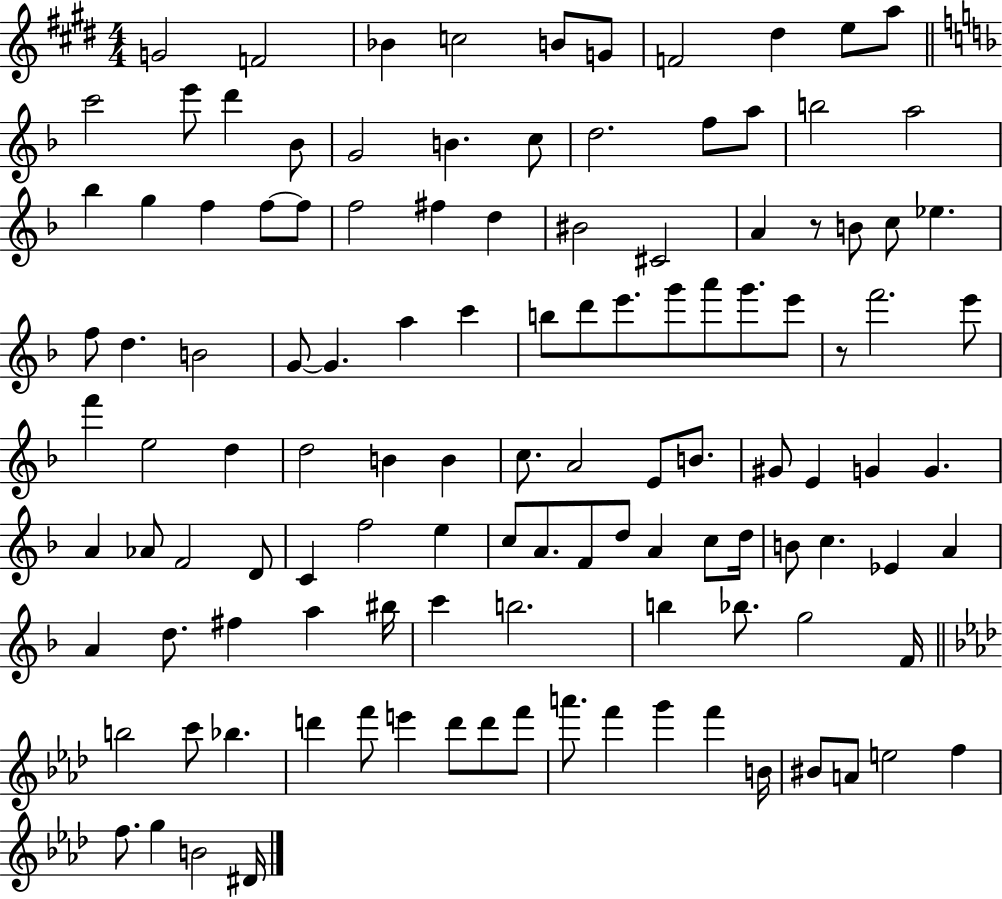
{
  \clef treble
  \numericTimeSignature
  \time 4/4
  \key e \major
  g'2 f'2 | bes'4 c''2 b'8 g'8 | f'2 dis''4 e''8 a''8 | \bar "||" \break \key f \major c'''2 e'''8 d'''4 bes'8 | g'2 b'4. c''8 | d''2. f''8 a''8 | b''2 a''2 | \break bes''4 g''4 f''4 f''8~ f''8 | f''2 fis''4 d''4 | bis'2 cis'2 | a'4 r8 b'8 c''8 ees''4. | \break f''8 d''4. b'2 | g'8~ g'4. a''4 c'''4 | b''8 d'''8 e'''8. g'''8 a'''8 g'''8. e'''8 | r8 f'''2. e'''8 | \break f'''4 e''2 d''4 | d''2 b'4 b'4 | c''8. a'2 e'8 b'8. | gis'8 e'4 g'4 g'4. | \break a'4 aes'8 f'2 d'8 | c'4 f''2 e''4 | c''8 a'8. f'8 d''8 a'4 c''8 d''16 | b'8 c''4. ees'4 a'4 | \break a'4 d''8. fis''4 a''4 bis''16 | c'''4 b''2. | b''4 bes''8. g''2 f'16 | \bar "||" \break \key f \minor b''2 c'''8 bes''4. | d'''4 f'''8 e'''4 d'''8 d'''8 f'''8 | a'''8. f'''4 g'''4 f'''4 b'16 | bis'8 a'8 e''2 f''4 | \break f''8. g''4 b'2 dis'16 | \bar "|."
}